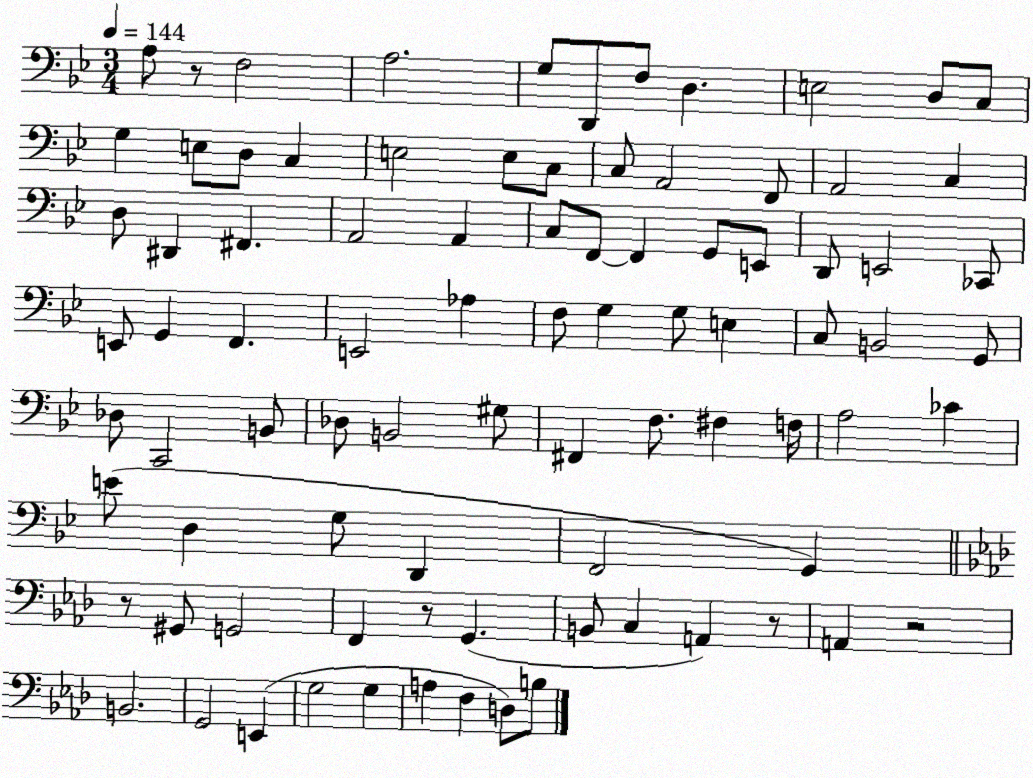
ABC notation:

X:1
T:
M:3/4
L:1/8
Q:1/4=144
K:Bb clef=bass
A, z F,4 | A,6 | G, D,, F, D,3 | =E,4 D, C, |
G,2 =E, D, C,2 | =E,4 =E, C, | C, A,,4 F,, | A,,4 C,2 |
D, ^D,,2 ^F,,3 | A,,4 A,,2 | C, F,,- F,,2 G,, =E,, | D,, =E,,4 _C,, |
=E,, G,,2 F,,3 | =E,,4 _A,2 | F, G,2 G, =E,2 | C, =B,,4 G,, |
_D, C,,4 =B,, | _D, =B,,4 ^G, | ^F,,2 =F,3/2 ^F,2 =F,/2 | A,4 _C2 |
(=E D,2 G, D,,2 | F,,4 G,,2) ||
K:Fm clef=bass
z ^G,, =G,,4 | F,,2 z (G,,3 | =B,, C,2 =A,,2) z | =A,,2 z4 |
=B,,6 | G,,4 (=E,,2 | G,4 G,2 | =A,2 F,2 =D,) =B, |]